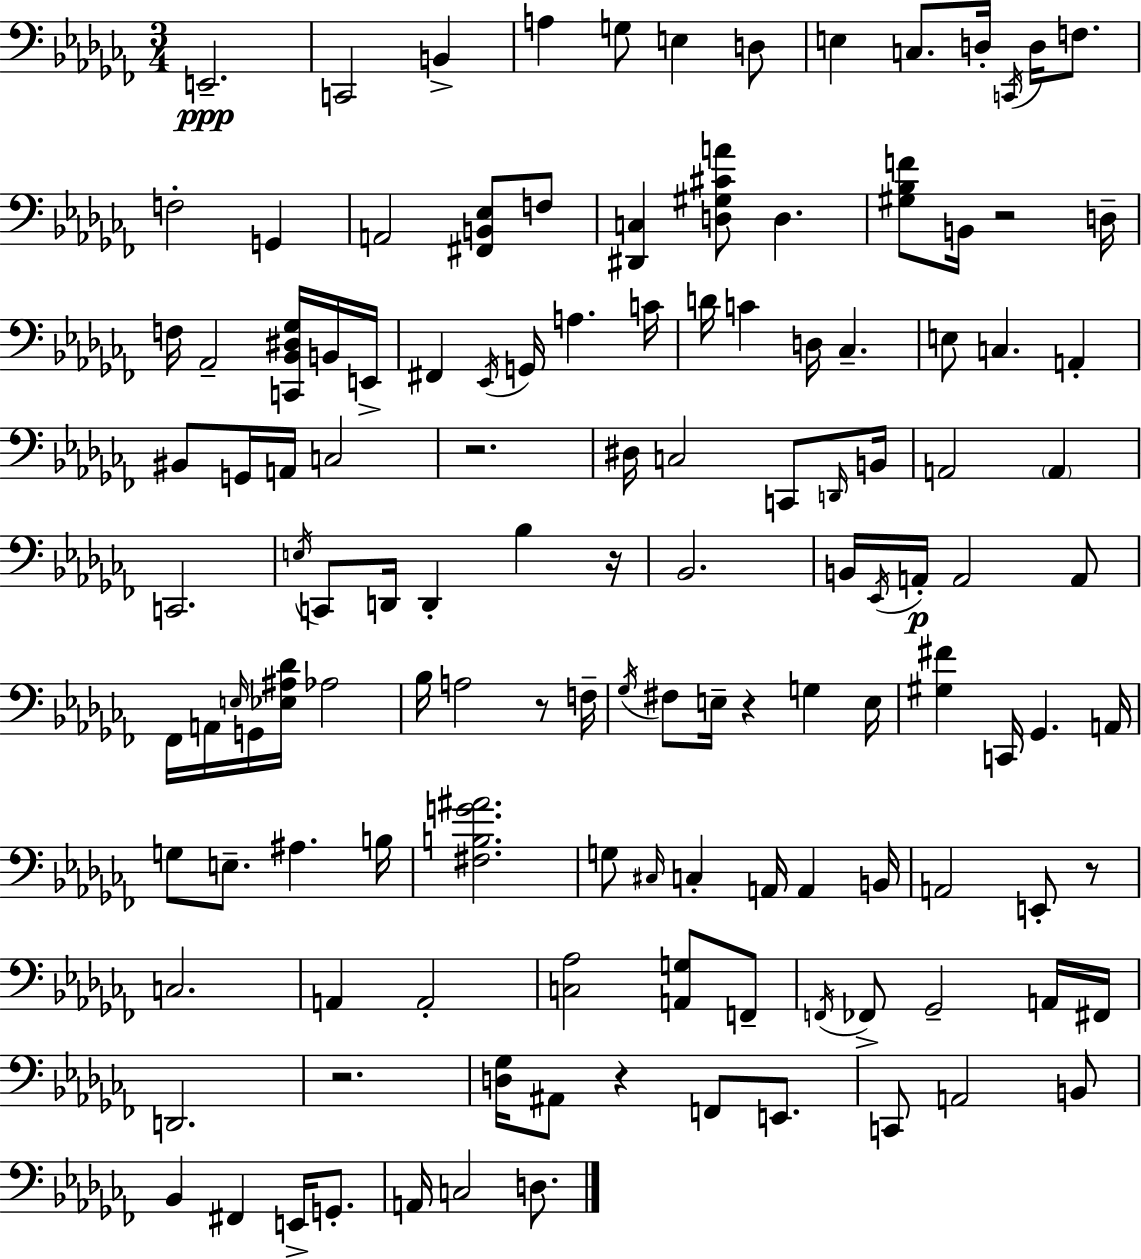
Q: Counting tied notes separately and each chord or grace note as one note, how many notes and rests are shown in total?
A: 129